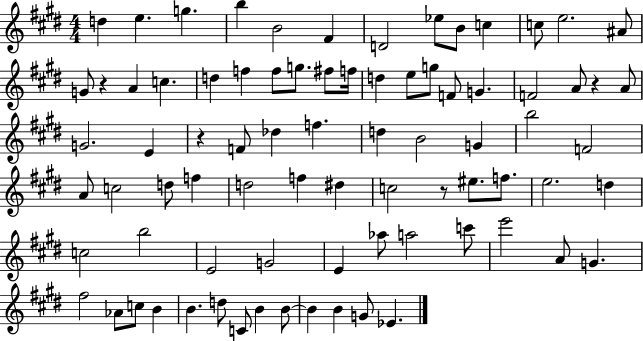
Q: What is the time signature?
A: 4/4